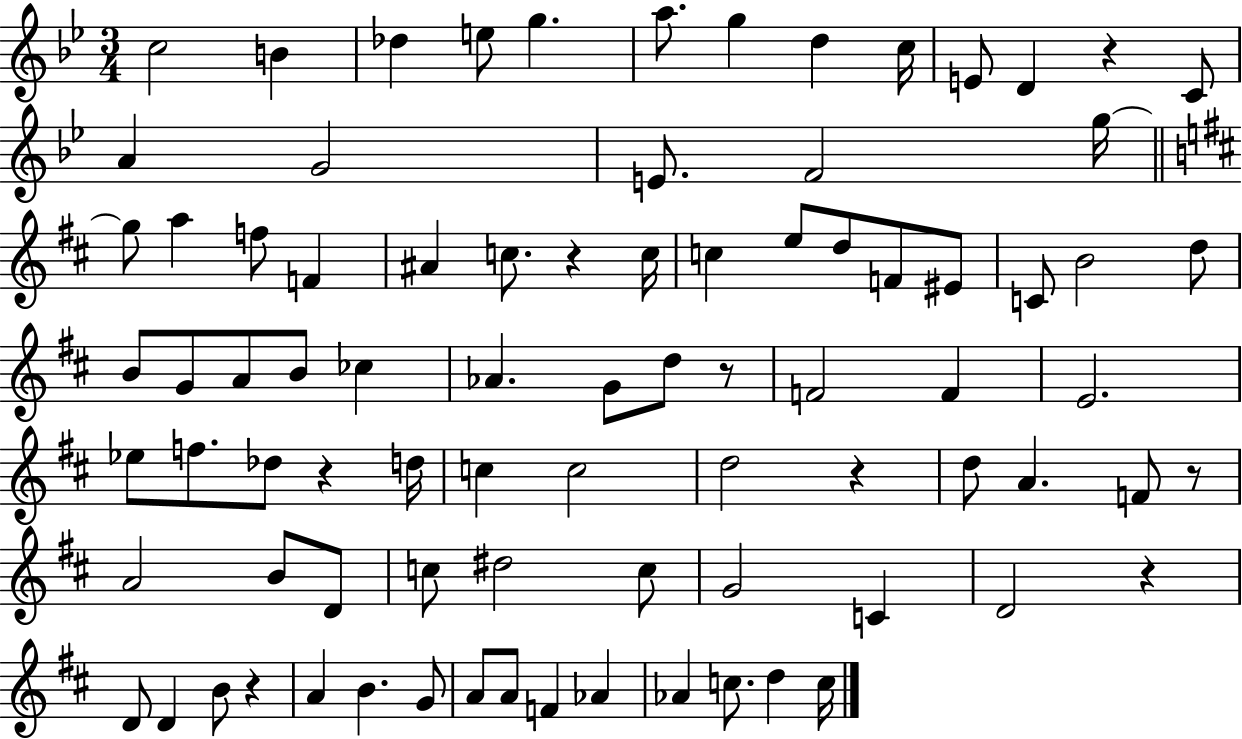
{
  \clef treble
  \numericTimeSignature
  \time 3/4
  \key bes \major
  c''2 b'4 | des''4 e''8 g''4. | a''8. g''4 d''4 c''16 | e'8 d'4 r4 c'8 | \break a'4 g'2 | e'8. f'2 g''16~ | \bar "||" \break \key d \major g''8 a''4 f''8 f'4 | ais'4 c''8. r4 c''16 | c''4 e''8 d''8 f'8 eis'8 | c'8 b'2 d''8 | \break b'8 g'8 a'8 b'8 ces''4 | aes'4. g'8 d''8 r8 | f'2 f'4 | e'2. | \break ees''8 f''8. des''8 r4 d''16 | c''4 c''2 | d''2 r4 | d''8 a'4. f'8 r8 | \break a'2 b'8 d'8 | c''8 dis''2 c''8 | g'2 c'4 | d'2 r4 | \break d'8 d'4 b'8 r4 | a'4 b'4. g'8 | a'8 a'8 f'4 aes'4 | aes'4 c''8. d''4 c''16 | \break \bar "|."
}